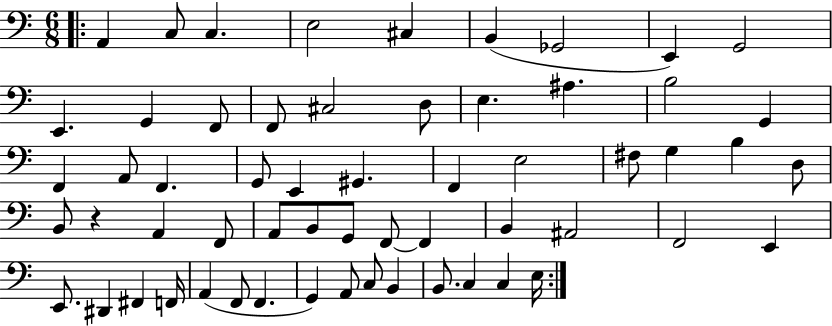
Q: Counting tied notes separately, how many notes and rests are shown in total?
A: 59